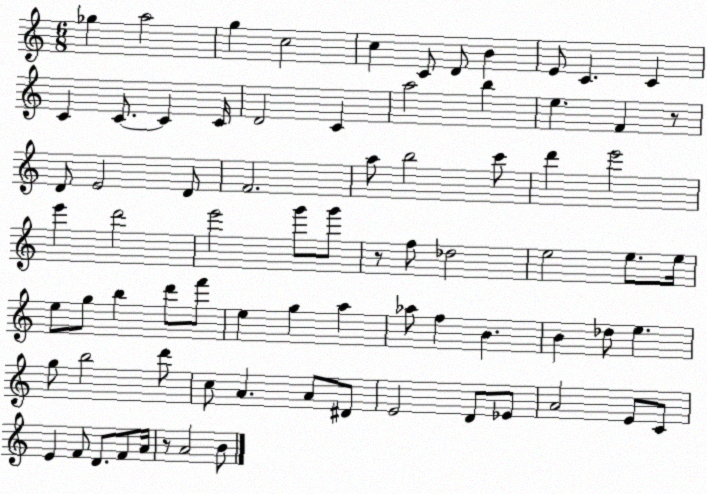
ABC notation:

X:1
T:
M:6/8
L:1/8
K:C
_g2 a4 | g2 c4 | c2 C D B2 | E C3 C2 |
C2 C3/2- C2 C/2 | D4 C2 | a4 b2 | e3 F2 z |
D E4 D | F6 | a b4 c' | d'2 e'4 |
e'2 d'4 | e'4 g' g' | z f _d4 | e4 e3/2 e/2 |
e g b2 d' f' | e2 g2 a2 | _a f2 B3 | B2 _d e3 |
g b4 d' | c A3 A ^D | E4 D _E | A4 E C |
E2 F D3/2 F A/2 | z A4 B |]